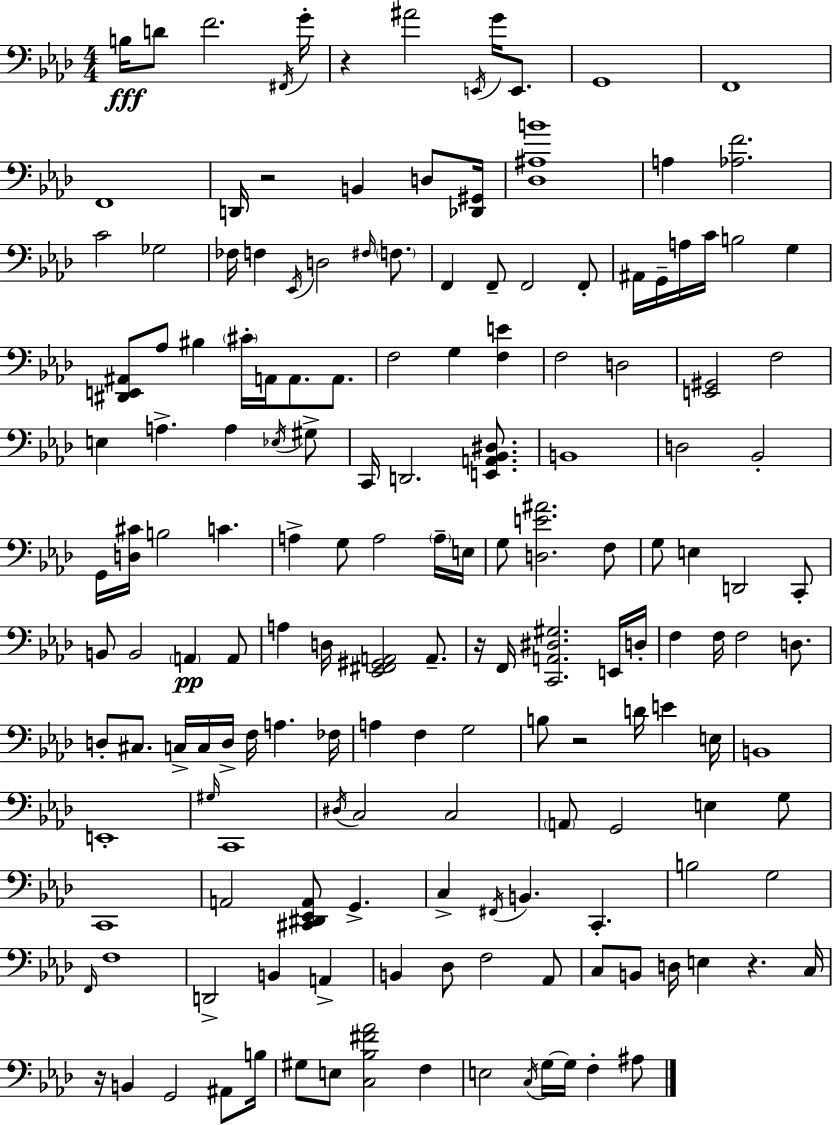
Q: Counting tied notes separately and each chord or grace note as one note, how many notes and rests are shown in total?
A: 164